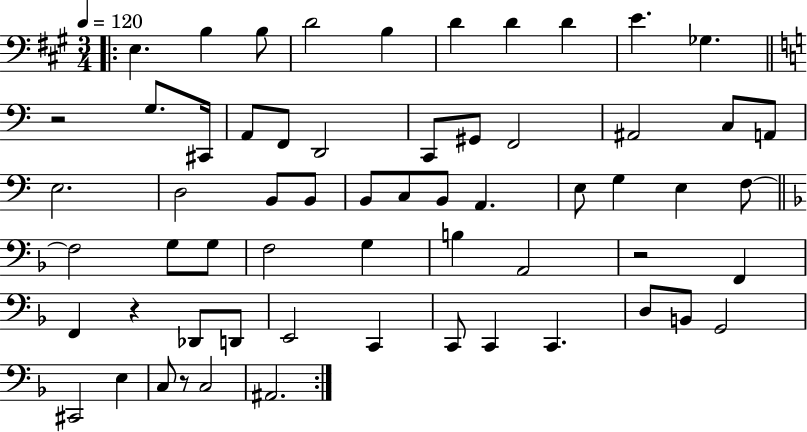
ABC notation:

X:1
T:
M:3/4
L:1/8
Q:1/4=120
K:A clef=bass
|: E,3 B,2 B, | D4 B,2 | D2 D2 D2 | E3 _G,3 ||
K:C clef=bass
z4 G,3/2 ^C,,/2 | A,, F,, D,,4 | C,, ^G,, F,,4 | ^A,,4 C, =A,, |
E,6 | D,4 B,, B,, | B,, C, B,, A,,3 | E, G,2 E,2 F,- ||
K:F clef=bass
F,4 G, G, | F,4 G,2 | =B,2 A,,4 | z4 F,,2 |
F,,2 z2 _D,, =D,, | E,,4 C,,2 | C,, C,,2 C,,3 | D, =B,, G,,4 |
^C,,4 E,2 | C, z C,4 | ^A,,6 :|